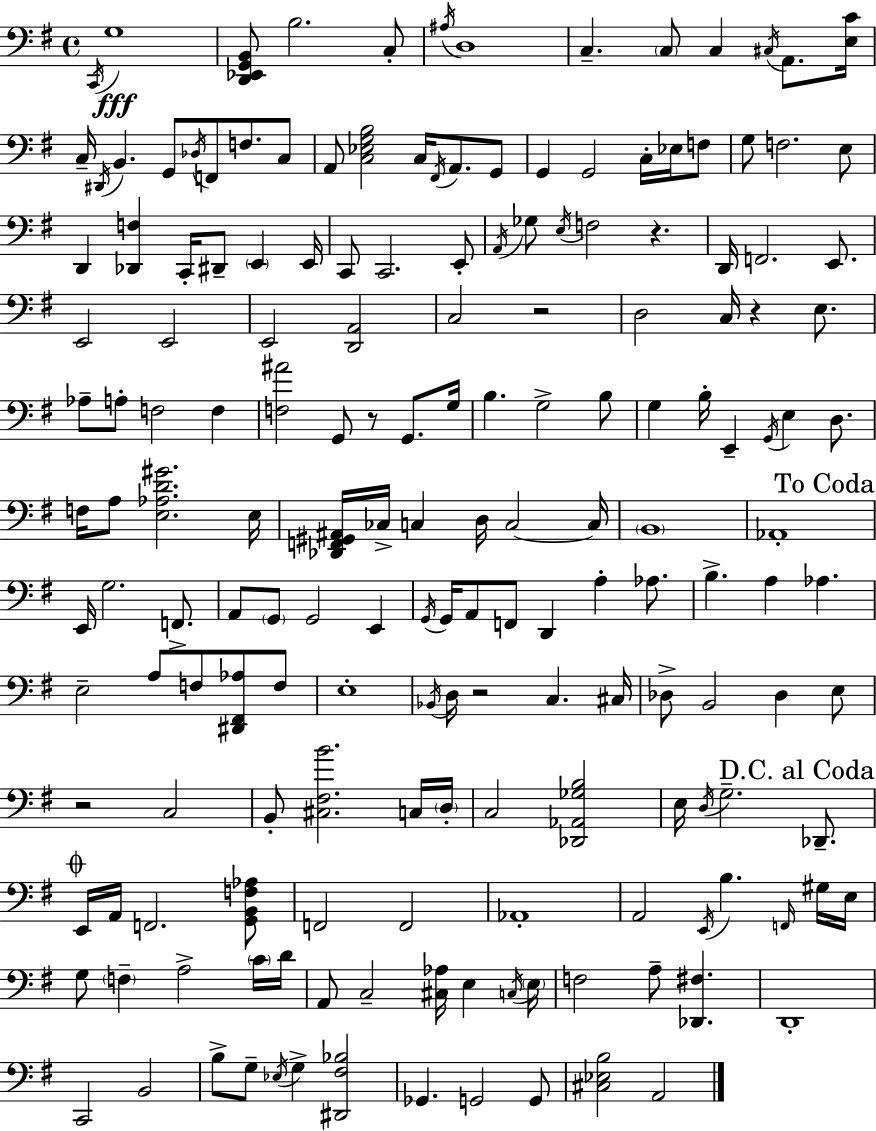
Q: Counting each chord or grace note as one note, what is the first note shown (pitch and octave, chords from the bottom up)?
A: C2